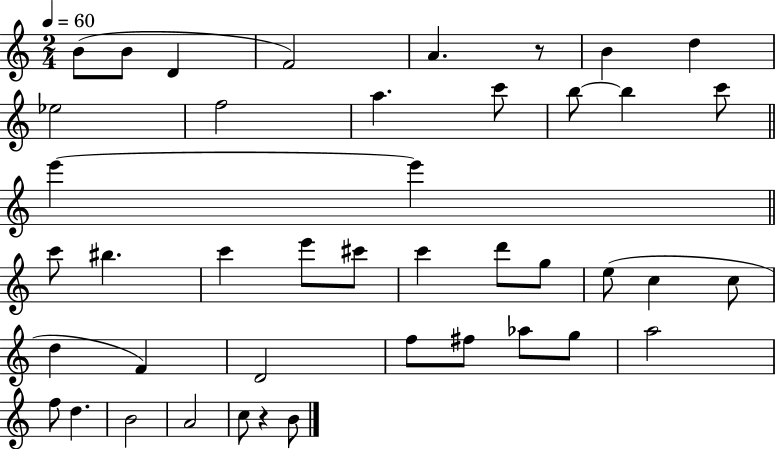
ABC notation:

X:1
T:
M:2/4
L:1/8
Q:1/4=60
K:C
(B B D2 | F4) | A3 z | B2 d2 |
_e4 | f4 | a3 c' | b- b2 c' ||
K:Am
e'2- e'2 ||
K:Am
c' ^b3 | c'2 e' ^c' | c'2 d' g | (e c2 c |
d2 F2) | D4 | f ^f _a g | a4 |
f d3 | B4 | A4 | c z2 B |]